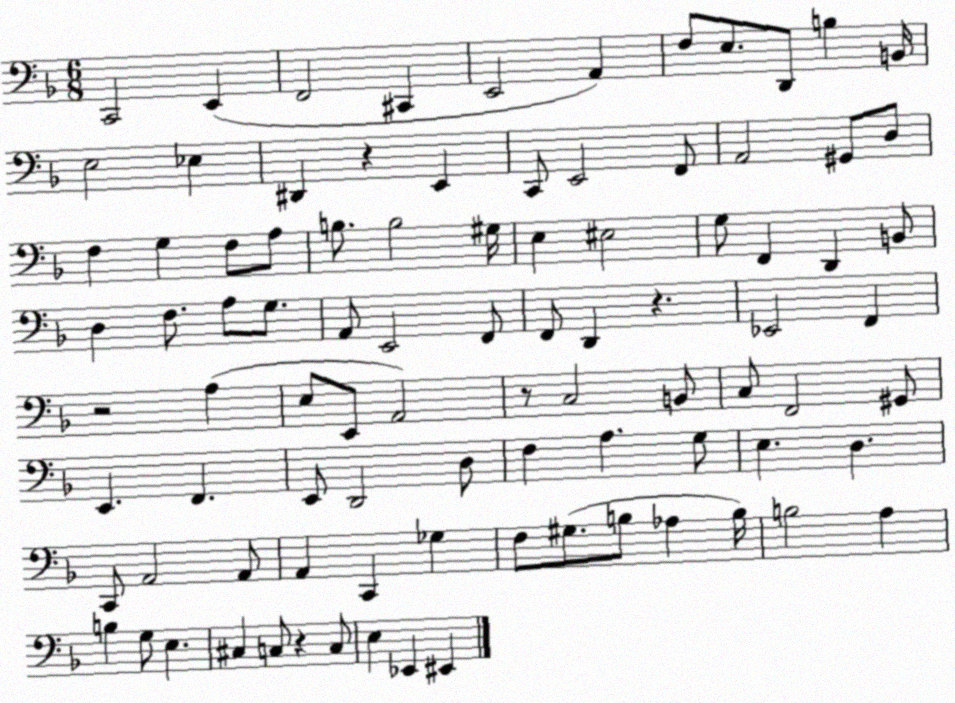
X:1
T:
M:6/8
L:1/8
K:F clef=bass
C,,4 (E,,2 | F,,4 ^C,,2 | E,,4 A,,2) | F, E,3/2 D,, =B,2 =B,,/2 |
E,4 _E,2 | ^D,,2 z2 E,,2 | C,, E,,4 F,, | A,,4 ^G,, D, |
F,2 G,2 F, A, | =B,3/2 =B,4 ^G,/2 | E,2 ^E,4 | G, F,,2 D,,2 =B,, |
D,2 F,3/2 A, G,3/2 | A,, E,,4 F,, | F,, D,,2 z3 | _E,,4 F,,2 |
z4 (A,2 | E, E,, A,,4) | z C,4 =B,, | C, F,,4 ^G,, |
E,,3 F,,3 | E,, D,,4 D, | F,2 A,3 G, | E,3 D,3 |
C,, A,,4 A,, | A,,2 C,,2 _G,2 | F, (^G,3/2 =B, _A,2 =B,/2) | =B,4 A,2 |
=B,2 G, E,3 | ^C,2 =C, z2 =C, | E,2 _E,,2 ^E,,2 |]